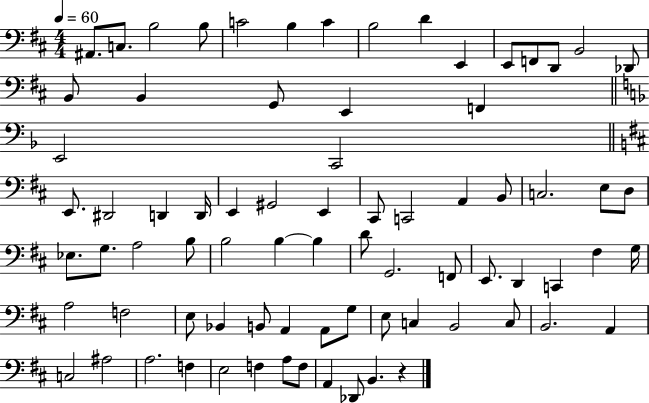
{
  \clef bass
  \numericTimeSignature
  \time 4/4
  \key d \major
  \tempo 4 = 60
  ais,8. c8. b2 b8 | c'2 b4 c'4 | b2 d'4 e,4 | e,8 f,8 d,8 b,2 des,8 | \break b,8 b,4 g,8 e,4 f,4 | \bar "||" \break \key d \minor e,2 c,2 | \bar "||" \break \key d \major e,8. dis,2 d,4 d,16 | e,4 gis,2 e,4 | cis,8 c,2 a,4 b,8 | c2. e8 d8 | \break ees8. g8. a2 b8 | b2 b4~ b4 | d'8 g,2. f,8 | e,8. d,4 c,4 fis4 g16 | \break a2 f2 | e8 bes,4 b,8 a,4 a,8 g8 | e8 c4 b,2 c8 | b,2. a,4 | \break c2 ais2 | a2. f4 | e2 f4 a8 f8 | a,4 des,8 b,4. r4 | \break \bar "|."
}